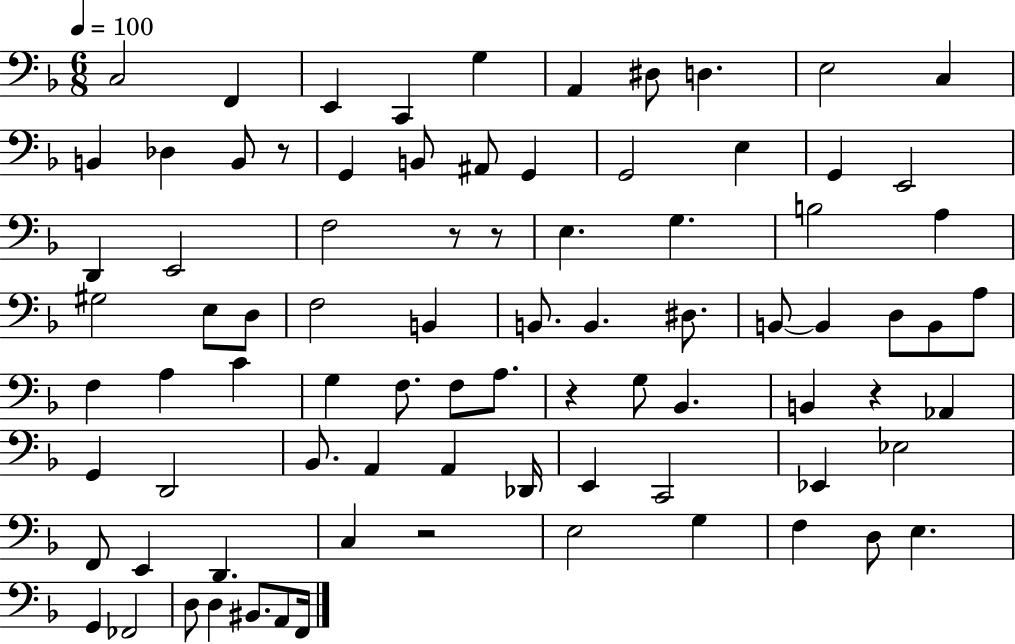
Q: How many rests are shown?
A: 6